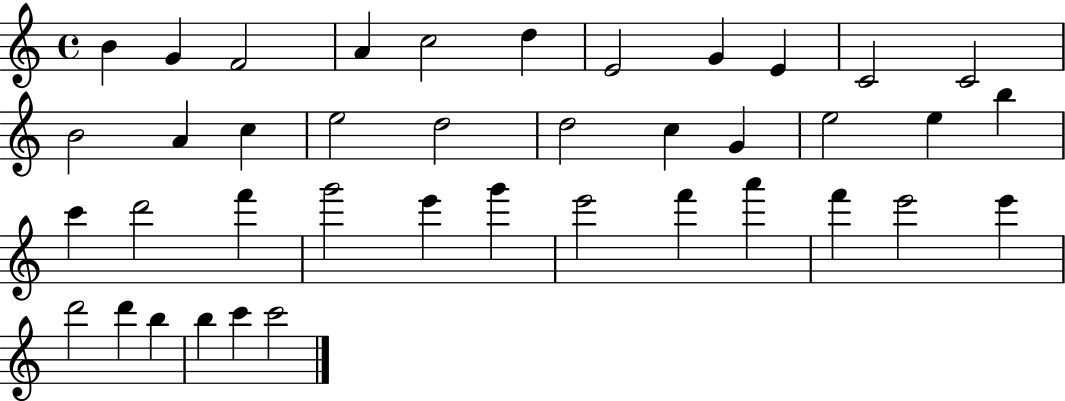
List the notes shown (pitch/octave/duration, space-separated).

B4/q G4/q F4/h A4/q C5/h D5/q E4/h G4/q E4/q C4/h C4/h B4/h A4/q C5/q E5/h D5/h D5/h C5/q G4/q E5/h E5/q B5/q C6/q D6/h F6/q G6/h E6/q G6/q E6/h F6/q A6/q F6/q E6/h E6/q D6/h D6/q B5/q B5/q C6/q C6/h